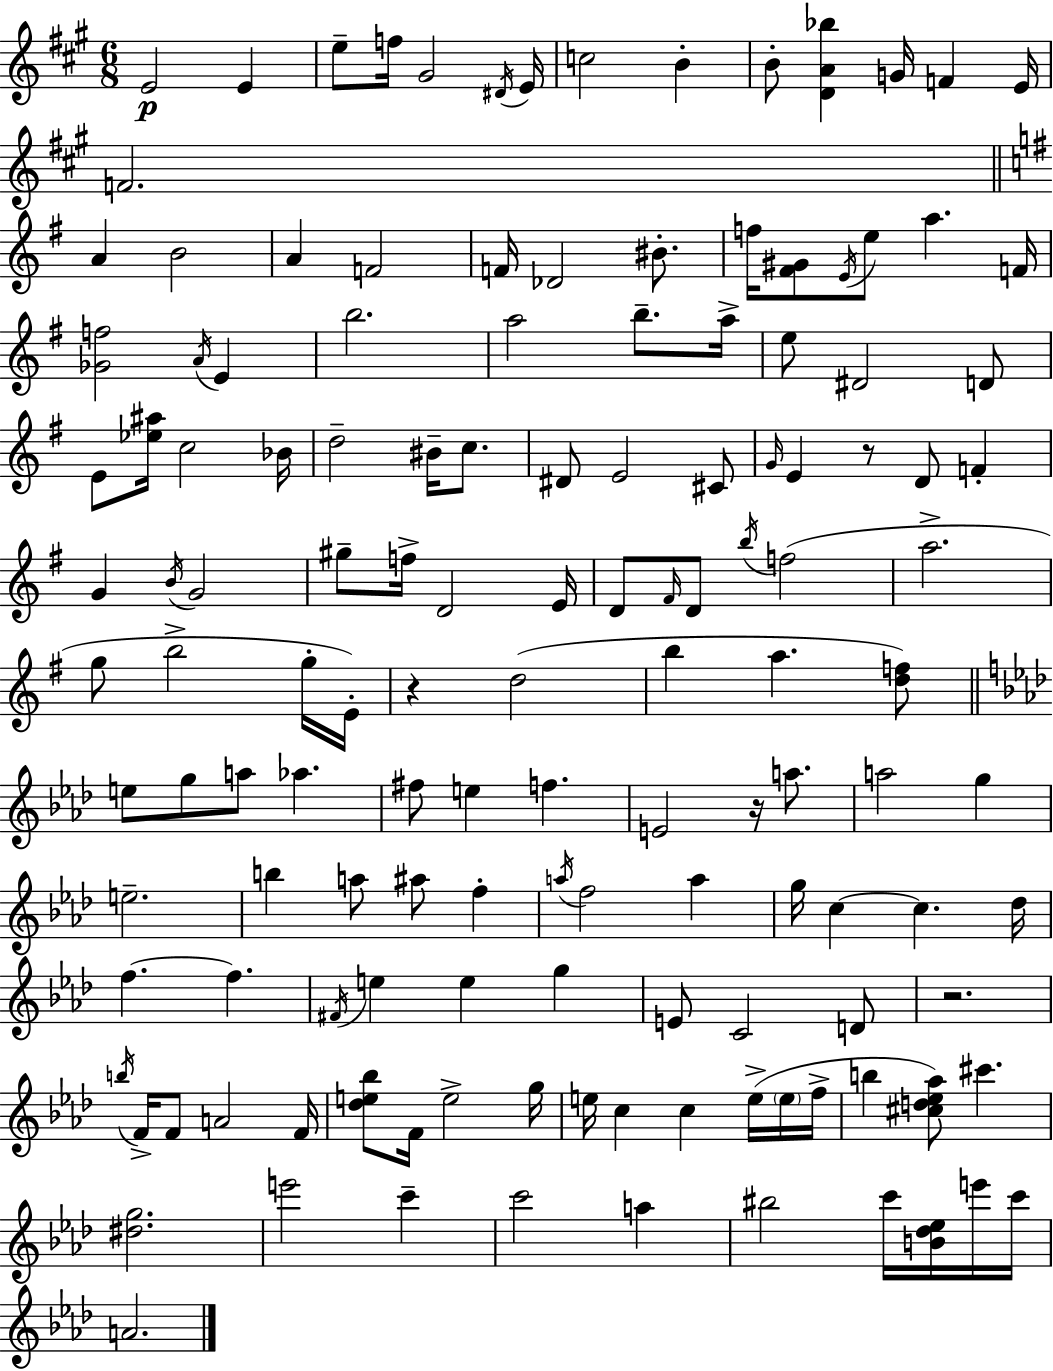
{
  \clef treble
  \numericTimeSignature
  \time 6/8
  \key a \major
  e'2\p e'4 | e''8-- f''16 gis'2 \acciaccatura { dis'16 } e'16 | c''2 b'4-. | b'8-. <d' a' bes''>4 g'16 f'4 e'16 | \break f'2. | \bar "||" \break \key g \major a'4 b'2 | a'4 f'2 | f'16 des'2 bis'8.-. | f''16 <fis' gis'>8 \acciaccatura { e'16 } e''8 a''4. f'16 | \break <ges' f''>2 \acciaccatura { a'16 } e'4 | b''2. | a''2 b''8.-- a''16-> | e''8 dis'2 d'8 | \break e'8 <ees'' ais''>16 c''2 bes'16 | d''2-- bis'16-- c''8. | dis'8 e'2 cis'8 | \grace { g'16 } e'4 r8 d'8 f'4-. | \break g'4 \acciaccatura { b'16 } g'2 | gis''8-- f''16-> d'2 e'16 | d'8 \grace { fis'16 } d'8 \acciaccatura { b''16 } f''2( | a''2.-> | \break g''8 b''2-> g''16-. e'16-.) | r4 d''2( | b''4 a''4. <d'' f''>8) | \bar "||" \break \key aes \major e''8 g''8 a''8 aes''4. | fis''8 e''4 f''4. | e'2 r16 a''8. | a''2 g''4 | \break e''2.-- | b''4 a''8 ais''8 f''4-. | \acciaccatura { a''16 } f''2 a''4 | g''16 c''4~ c''4. des''16 | \break f''4.~ f''4. | \acciaccatura { fis'16 } e''4 e''4 g''4 | e'8 c'2 d'8 | r2. | \break \acciaccatura { b''16 } f'16-> f'8 a'2 f'16 | <des'' e'' bes''>8 f'16 e''2-> g''16 | e''16 c''4 c''4 e''16->( \parenthesize e''16 f''16-> | b''4 <cis'' d'' ees'' aes''>8) cis'''4. | \break <dis'' g''>2. | e'''2 c'''4-- | c'''2 a''4 | bis''2 c'''16 <b' des'' ees''>16 e'''16 c'''16 | \break a'2. | \bar "|."
}